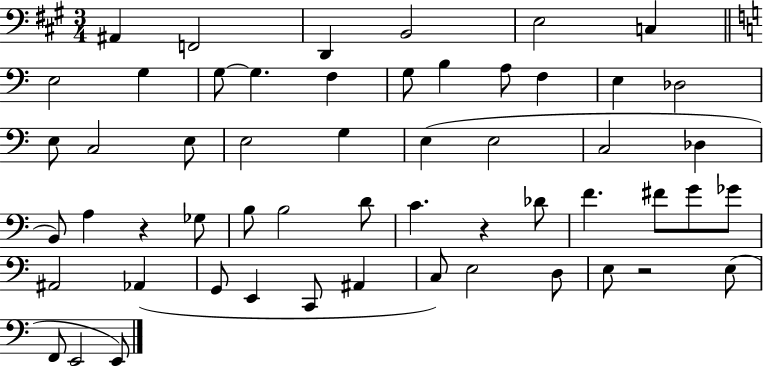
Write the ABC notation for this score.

X:1
T:
M:3/4
L:1/8
K:A clef=bass
^A,,2 =F,,4 | D,,2 B,,4 | E,4 =C,2 ||
K:C clef=bass
E,4 G,2 | G,- G,3 F,2 | G, B,2 A, F,2 | E,2 _D,4 |
E, C,4 E, | E,4 G,2 | (E,2 E,4 | C,4 _D,2 |
B,,) A,2 z2 _G, | B, B,4 D | C3 z2 _D | F3 ^F G _G |
^A,,4 (_A,,2 | G,, E,,2 C,, ^A,,2 | C,) E,4 D, | E, z4 (E, |
F,, E,,4 E,,) |]